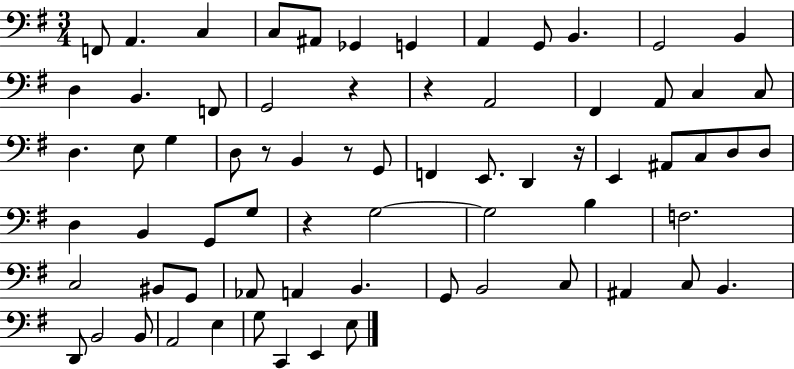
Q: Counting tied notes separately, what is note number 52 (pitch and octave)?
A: C3